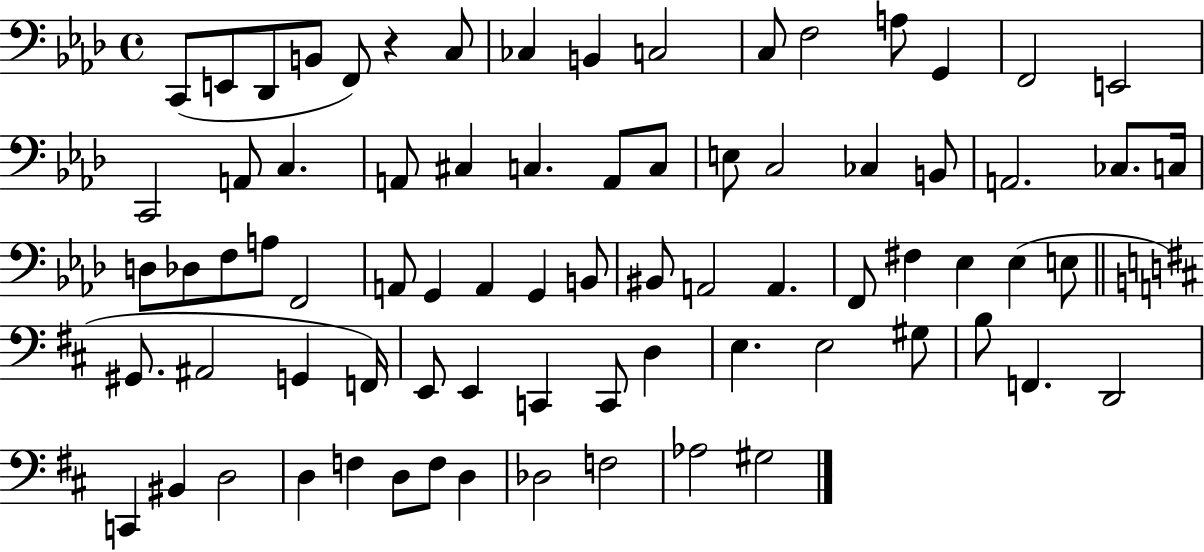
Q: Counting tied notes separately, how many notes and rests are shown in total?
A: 76